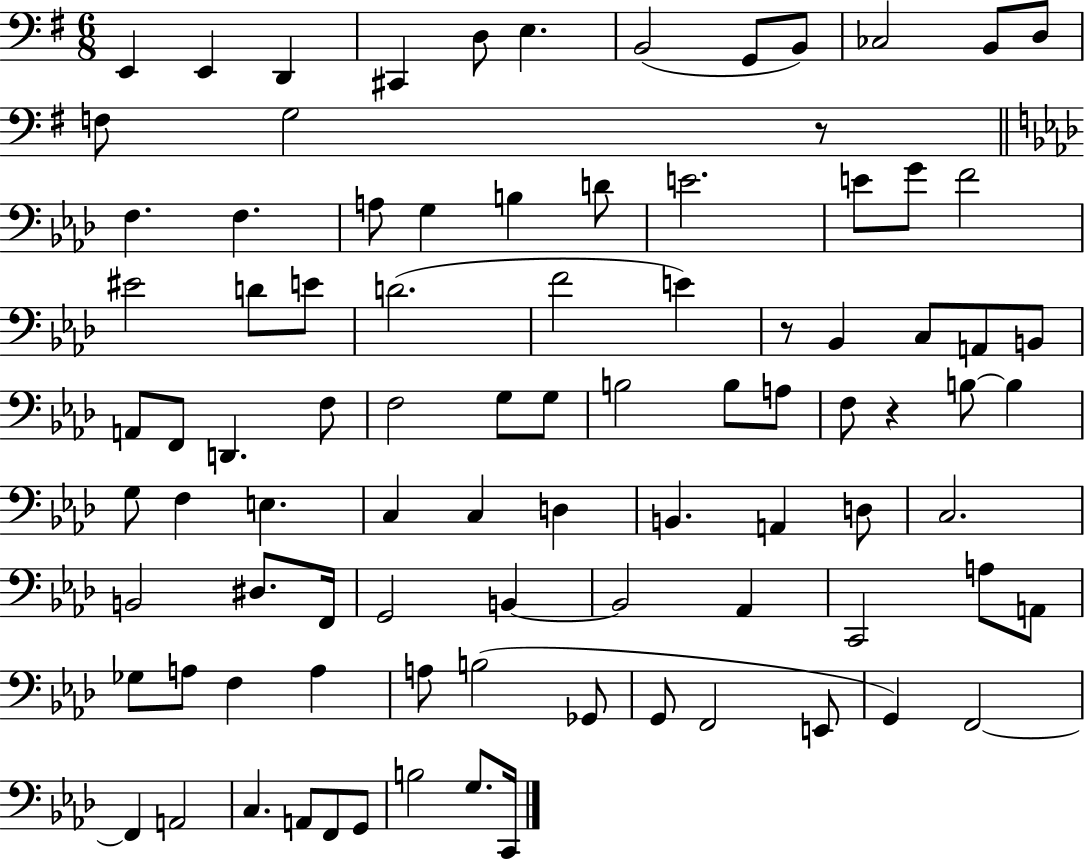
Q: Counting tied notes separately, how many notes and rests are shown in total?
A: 91